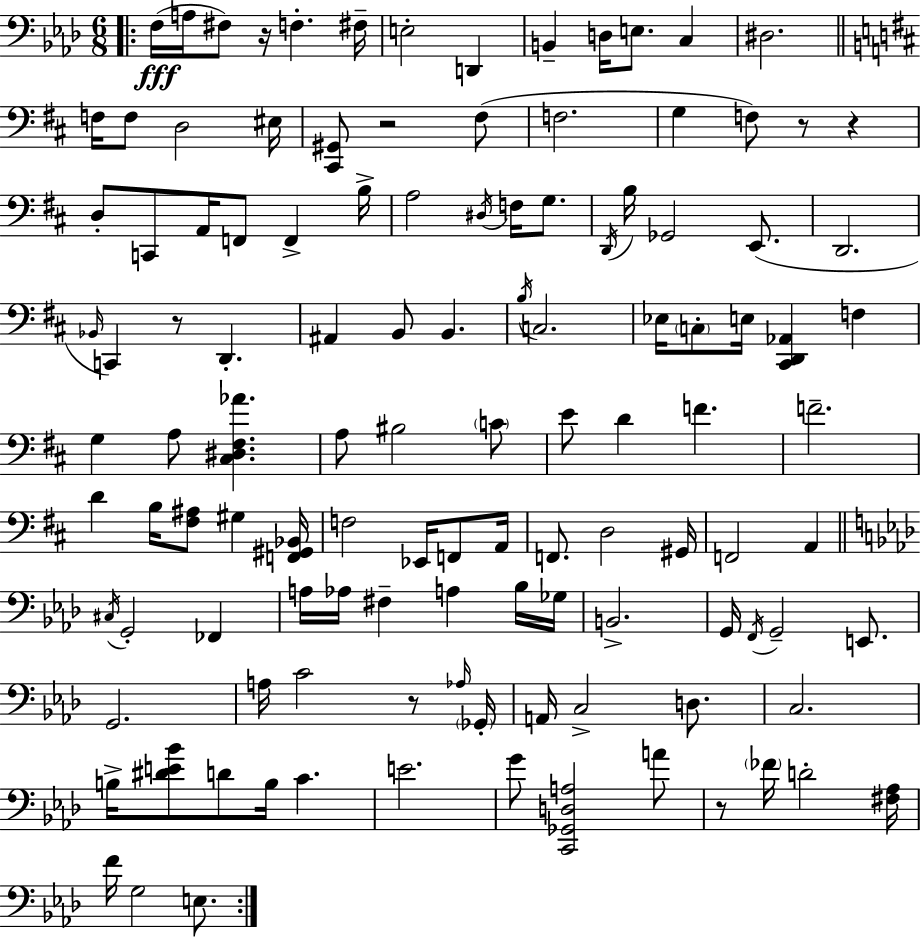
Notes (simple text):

F3/s A3/s F#3/e R/s F3/q. F#3/s E3/h D2/q B2/q D3/s E3/e. C3/q D#3/h. F3/s F3/e D3/h E#3/s [C#2,G#2]/e R/h F#3/e F3/h. G3/q F3/e R/e R/q D3/e C2/e A2/s F2/e F2/q B3/s A3/h {D#3/s} F3/s G3/e. {D2/s} B3/s Gb2/h E2/e. D2/h. {Bb2/s} C2/q R/e D2/q. A#2/q B2/e B2/q. {B3/s} C3/h. Eb3/s C3/e E3/s [C#2,D2,Ab2]/q F3/q G3/q A3/e [C#3,D#3,F#3,Ab4]/q. A3/e B#3/h C4/e E4/e D4/q F4/q. F4/h. D4/q B3/s [F#3,A#3]/e G#3/q [F2,G#2,Bb2]/s F3/h Eb2/s F2/e A2/s F2/e. D3/h G#2/s F2/h A2/q {C#3/s} G2/h Fb2/q A3/s Ab3/s F#3/q A3/q Bb3/s Gb3/s B2/h. G2/s {F2/s} G2/h E2/e. G2/h. A3/s C4/h R/e {Ab3/s} Gb2/s A2/s C3/h D3/e. C3/h. B3/s [D#4,E4,Bb4]/e D4/e B3/s C4/q. E4/h. G4/e [C2,Gb2,D3,A3]/h A4/e R/e Fb4/s D4/h [F#3,Ab3]/s F4/s G3/h E3/e.